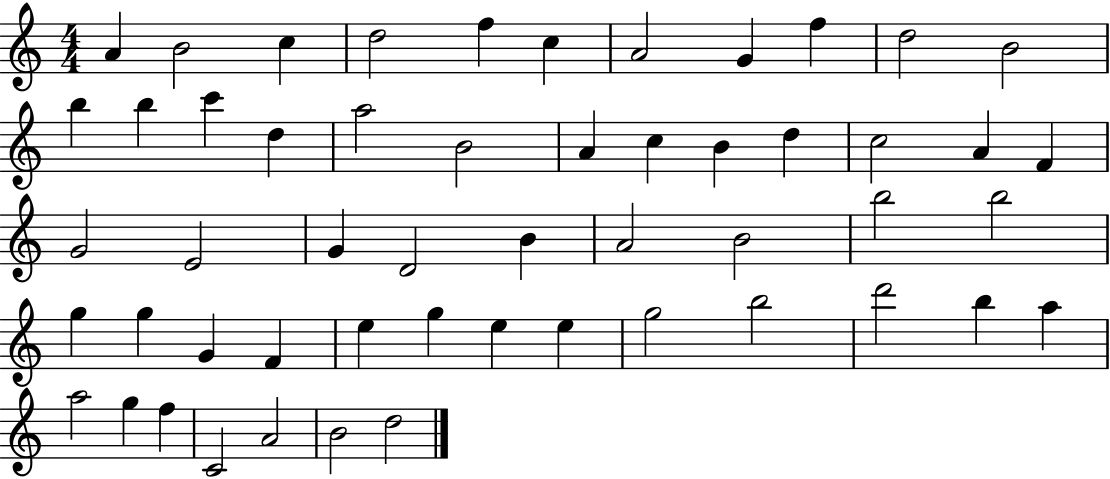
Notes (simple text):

A4/q B4/h C5/q D5/h F5/q C5/q A4/h G4/q F5/q D5/h B4/h B5/q B5/q C6/q D5/q A5/h B4/h A4/q C5/q B4/q D5/q C5/h A4/q F4/q G4/h E4/h G4/q D4/h B4/q A4/h B4/h B5/h B5/h G5/q G5/q G4/q F4/q E5/q G5/q E5/q E5/q G5/h B5/h D6/h B5/q A5/q A5/h G5/q F5/q C4/h A4/h B4/h D5/h